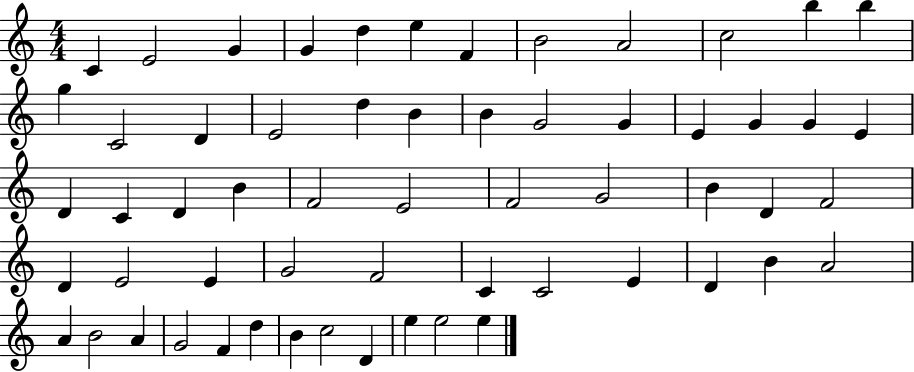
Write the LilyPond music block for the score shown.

{
  \clef treble
  \numericTimeSignature
  \time 4/4
  \key c \major
  c'4 e'2 g'4 | g'4 d''4 e''4 f'4 | b'2 a'2 | c''2 b''4 b''4 | \break g''4 c'2 d'4 | e'2 d''4 b'4 | b'4 g'2 g'4 | e'4 g'4 g'4 e'4 | \break d'4 c'4 d'4 b'4 | f'2 e'2 | f'2 g'2 | b'4 d'4 f'2 | \break d'4 e'2 e'4 | g'2 f'2 | c'4 c'2 e'4 | d'4 b'4 a'2 | \break a'4 b'2 a'4 | g'2 f'4 d''4 | b'4 c''2 d'4 | e''4 e''2 e''4 | \break \bar "|."
}